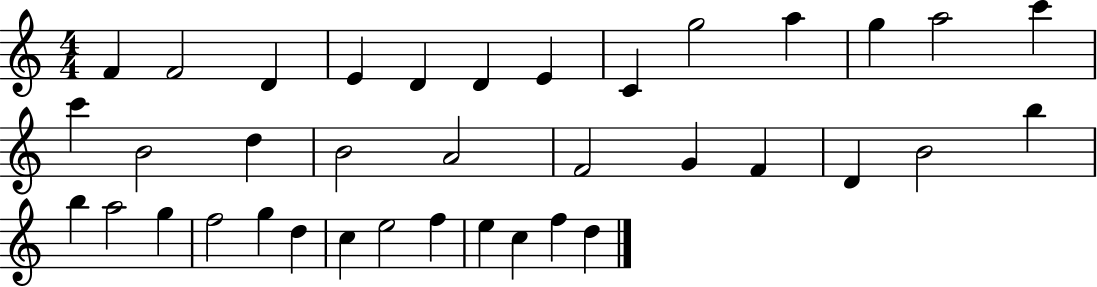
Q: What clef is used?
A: treble